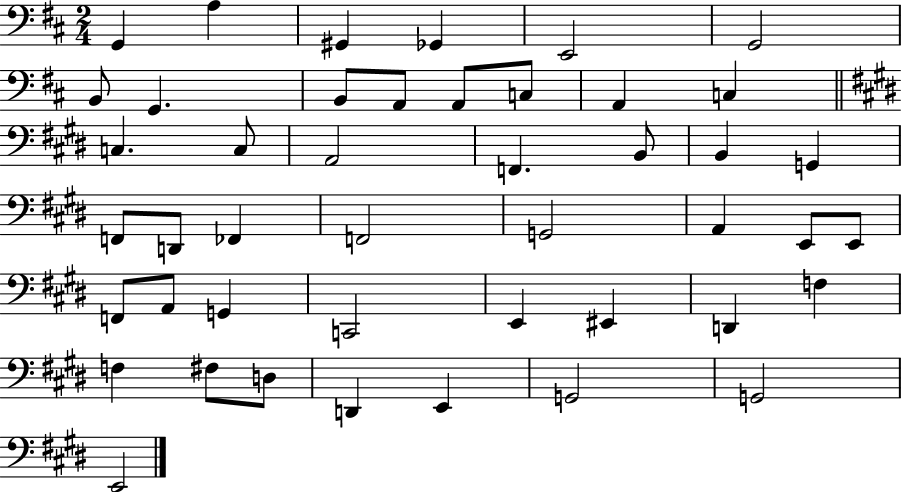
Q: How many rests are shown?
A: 0